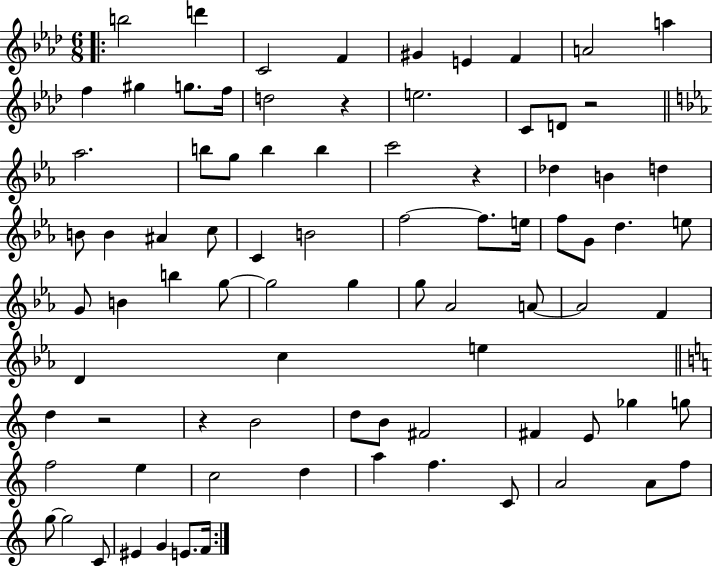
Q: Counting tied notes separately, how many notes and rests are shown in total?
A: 84